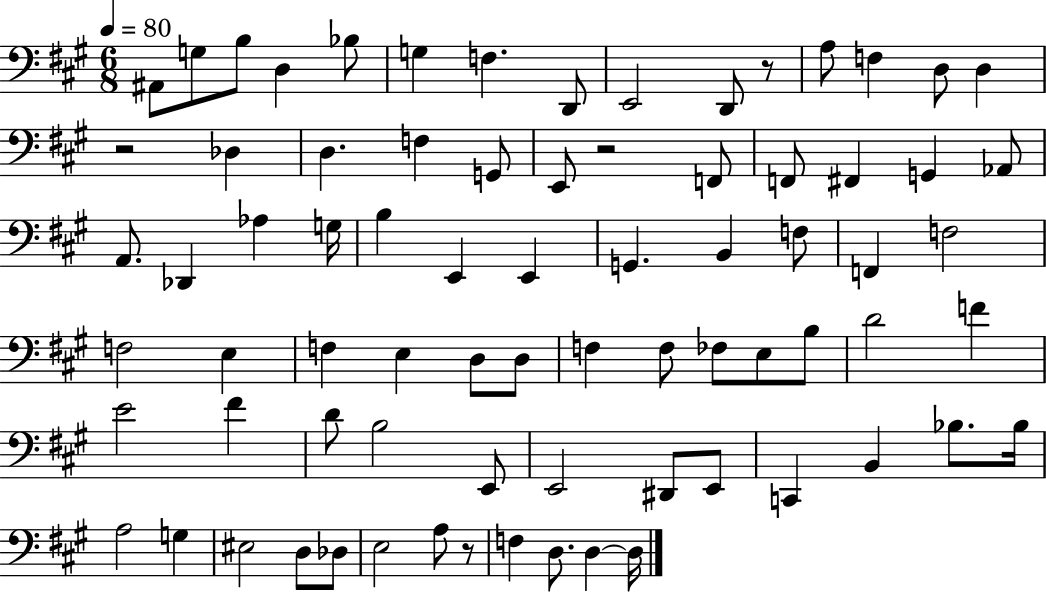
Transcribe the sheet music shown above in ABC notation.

X:1
T:
M:6/8
L:1/8
Q:1/4=80
K:A clef=bass
^A,, =G, B, D,2 _B, | =G,2 =F,3 D,, | E,,4 D,, z | A, =F,2 D, D,2 |
z4 _D,2 | D,3 =F,2 =G,, | E,, z4 =F,, | =F,, ^F,,2 =G,,2 _A,, |
A,,3/2 _D,,2 _A,2 =G,/2 | B,2 E,,2 E,,2 | =G,,3 B,,2 =F, | =F,,2 =F,4 |
=F,4 E,2 | =F,2 E,2 D, D, | =F,2 =F, _F, E, B, | D4 =F2 |
E4 F2 | D B,4 E,, | E,,4 ^D,, E,, | =C,,2 B,,2 _B,3/2 _B,/2 |
A,4 =G,2 | ^E,4 D, _D, | E,4 A, z | =F,2 D,3/2 D,2- D,/2 |]